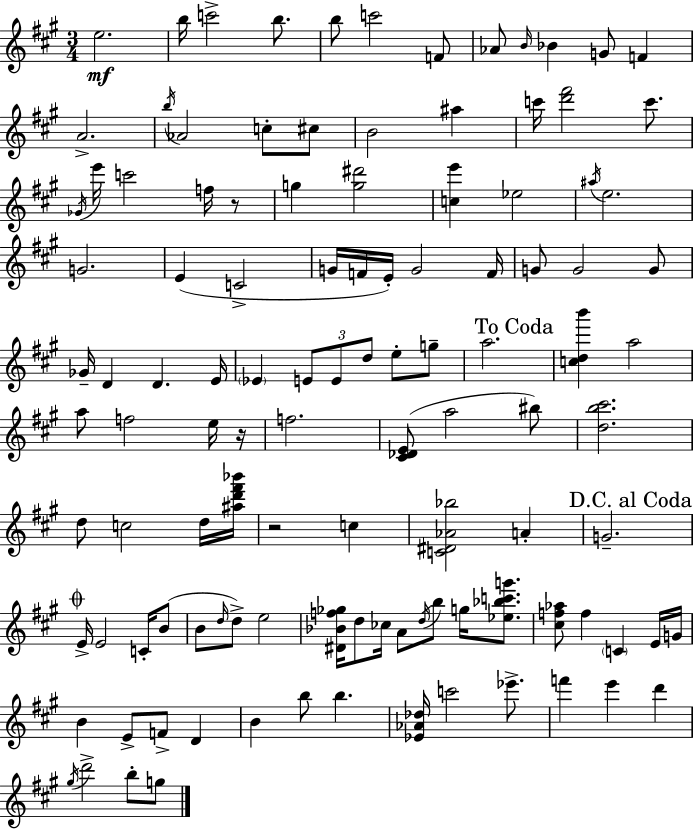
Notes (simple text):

E5/h. B5/s C6/h B5/e. B5/e C6/h F4/e Ab4/e {B4/s} Bb4/q G4/e F4/q A4/h. {B5/s} Ab4/h C5/e C#5/e B4/h A#5/q C6/s [D6,F#6]/h C6/e. {Gb4/s} E6/s C6/h F5/s R/e G5/q [G5,D#6]/h [C5,E6]/q Eb5/h {A#5/s} E5/h. G4/h. E4/q C4/h G4/s F4/s E4/s G4/h F4/s G4/e G4/h G4/e Gb4/s D4/q D4/q. E4/s Eb4/q 3(E4/e E4/e D5/e) E5/e G5/e A5/h. [C5,D5,B6]/q A5/h A5/e F5/h E5/s R/s F5/h. [C#4,Db4,E4]/e A5/h B#5/e [D5,B5,C#6]/h. D5/e C5/h D5/s [A#5,D6,F#6,Bb6]/s R/h C5/q [C4,D#4,Ab4,Bb5]/h A4/q G4/h. E4/s E4/h C4/s B4/e B4/e {D5/s} D5/e E5/h [D#4,Bb4,F5,Gb5]/s D5/e Cb5/s A4/e {D5/s} B5/e G5/s [Eb5,Bb5,C6,G6]/e. [C#5,F5,Ab5]/e F5/q C4/q E4/s G4/s B4/q E4/e F4/e D4/q B4/q B5/e B5/q. [Eb4,Ab4,Db5]/s C6/h Eb6/e. F6/q E6/q D6/q {G#5/s} D6/h B5/e G5/e